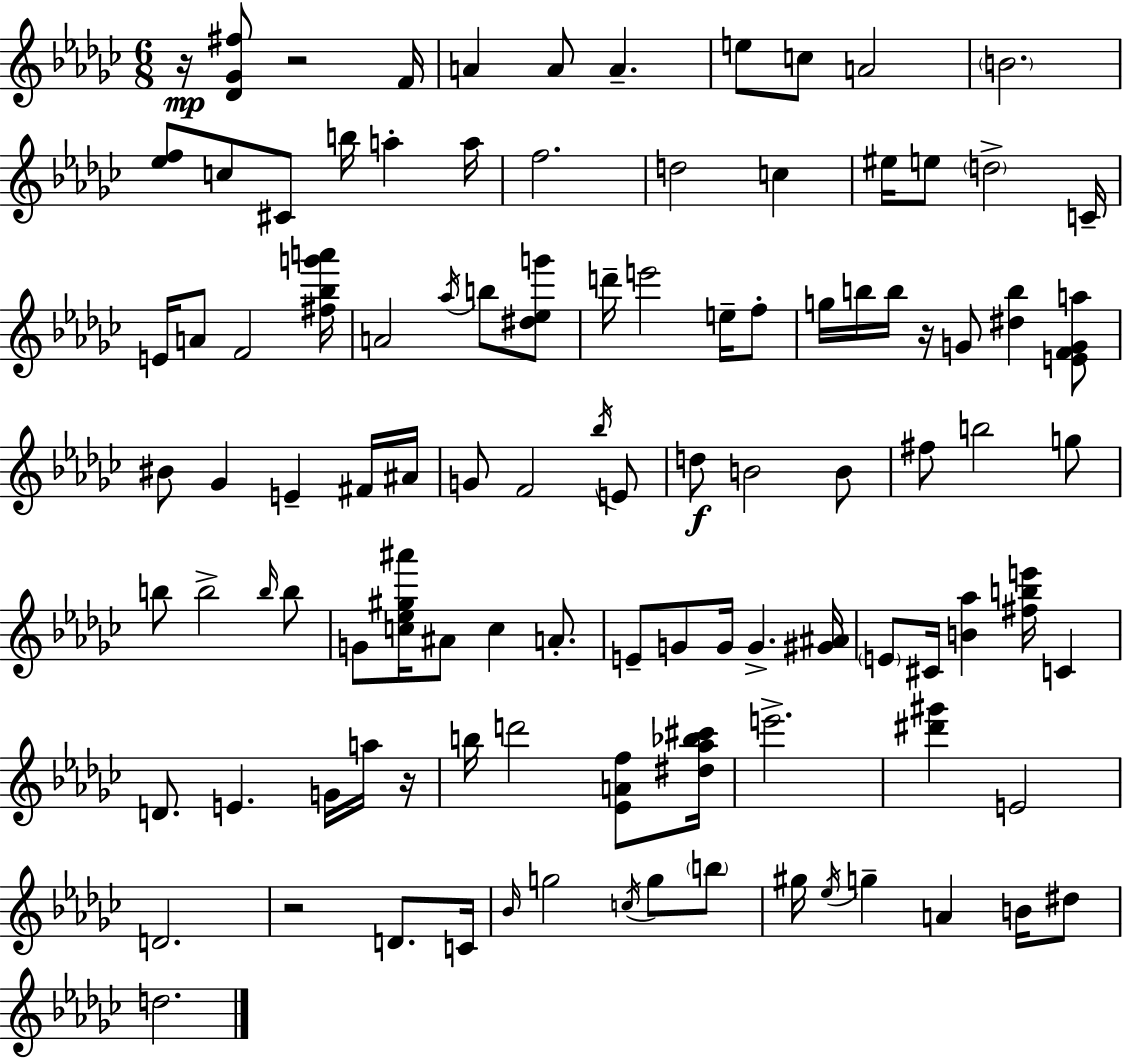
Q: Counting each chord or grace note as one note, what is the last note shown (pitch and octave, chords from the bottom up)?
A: D5